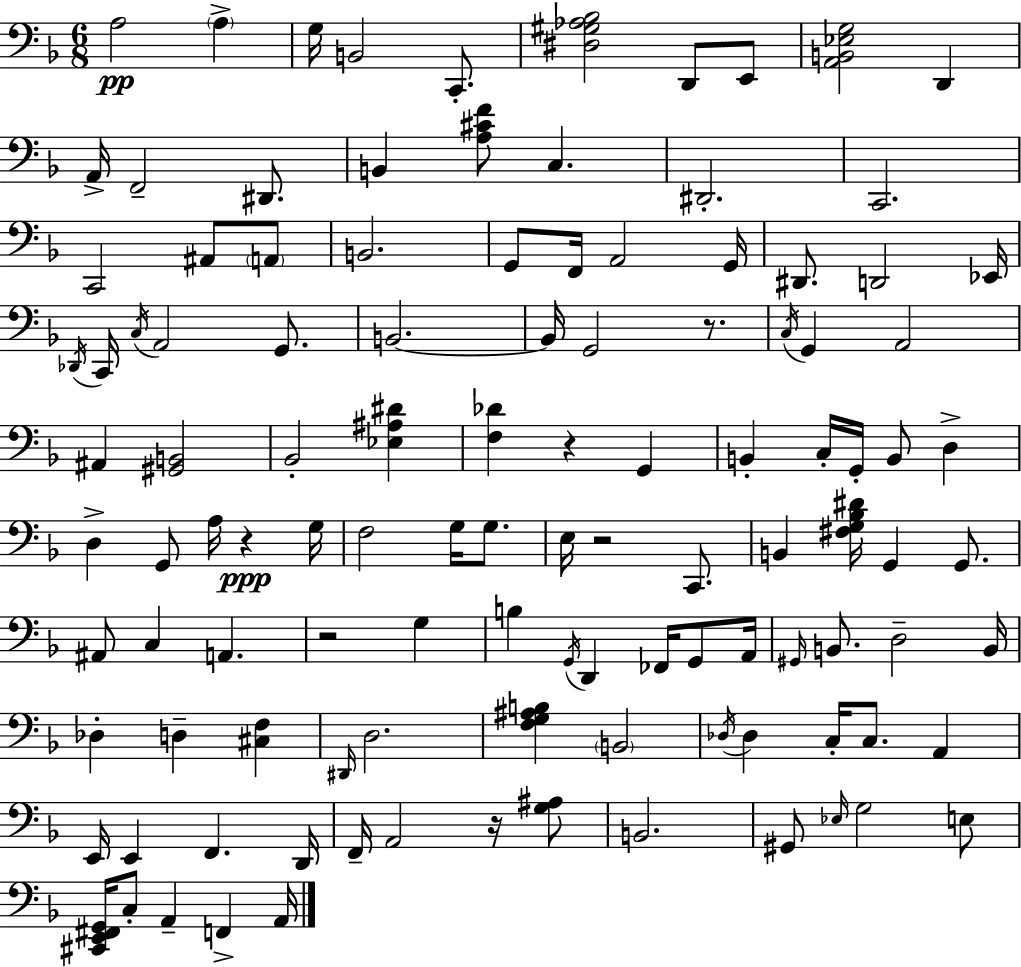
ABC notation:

X:1
T:
M:6/8
L:1/8
K:F clef=bass
!pp!A,4 !accent!A,2 | G,/2 =B,,4 .C,,3/2 | [^D,^G,_A,B,]4 =D,, E,, | [A,,=B,,_E,G,]4 D,,2 |
!accent!A,,/2 !tenuto!F,,4 ^D,,3/2 | =B,,2 [A,^CF] =C,3 | .^D,,6 | C,,6 |
C,,4 ^A,, =A,, | =B,,6 | G,, F,,/2 A,,4 G,,/2 | ^D,,3/2 =D,,4 _E,,/2 |
{/_D,,/2} C,,/2 {/C,/2} A,,4 G,,3/2 | =B,,6- | =B,,/2 G,,4 z3/2 | {/C,/2} G,,2 A,,4 |
^A,,2 [^G,,=B,,]4 | .B,,4 [_E,^A,^D]2 | [F,_D]2 z2 G,,2 | .=B,,2 .C,/2 .G,,/2 =B,, !accent!D,2 |
!accent!D,2 G,, A,/2 !ppp!z2 G,/2 | F,4 G,/2 G,3/2 | E,/2 z4 C,,3/2 | =B,,2 [^F,G,_B,^D]/2 G,,2 G,,3/2 |
^A,, C,2 =A,,3 | z4 G,2 | =B,2 {/G,,/2} D,,2 _F,,/2 G,, A,,/2 | {^G,,/2} =B,,3/2 !tenuto!D,4 =B,,/2 |
._D,2 !tenuto!=D,2 [^C,F,]2 | {^D,,/2} =D,6 | [F,G,^A,=B,]2 =B,,4 | {/_D,/2} _D,2 .C,/2 C,3/2 A,,2 |
E,,/2 E,,2 F,,3 D,,/2 | !tenuto!F,,/2 A,,4 z/2 [G,^A,] | =B,,6 | ^G,, {_E,/2} =G,4 =E, |
[^C,,E,,^F,,G,,]/2 .=C, !tenuto!A,,2 !accent!=F,,2 A,,/2 |]